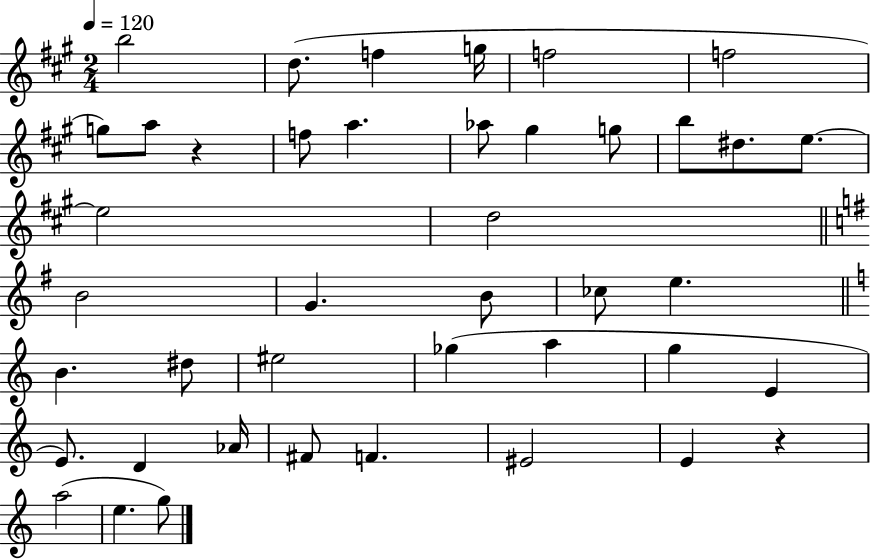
{
  \clef treble
  \numericTimeSignature
  \time 2/4
  \key a \major
  \tempo 4 = 120
  b''2 | d''8.( f''4 g''16 | f''2 | f''2 | \break g''8) a''8 r4 | f''8 a''4. | aes''8 gis''4 g''8 | b''8 dis''8. e''8.~ | \break e''2 | d''2 | \bar "||" \break \key e \minor b'2 | g'4. b'8 | ces''8 e''4. | \bar "||" \break \key c \major b'4. dis''8 | eis''2 | ges''4( a''4 | g''4 e'4 | \break e'8.) d'4 aes'16 | fis'8 f'4. | eis'2 | e'4 r4 | \break a''2( | e''4. g''8) | \bar "|."
}